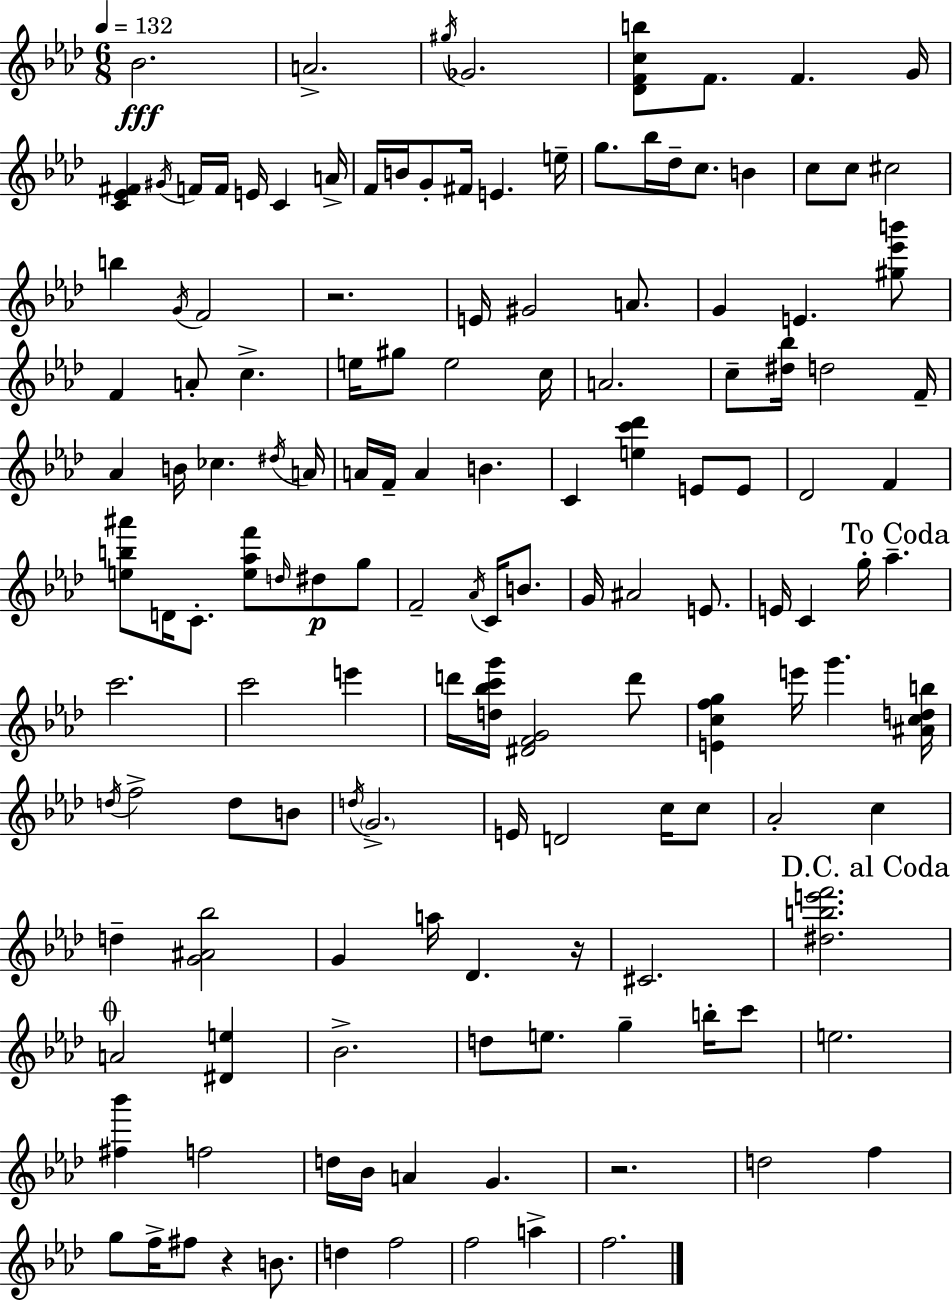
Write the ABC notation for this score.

X:1
T:
M:6/8
L:1/8
Q:1/4=132
K:Fm
!fff!B6 | !accent!=A6 | {/^g/2} _G6 | [DFc=b] F3/2 F3 G/2 |
[CE^F]2 {/^G/2} =F/2 =F/2 =E/2 C2 !accent!=A/2 | F/2 =B/2 .G ^F/2 =E3 !tenuto!=e/2 | g3/2 b/2 !tenuto!d/2 c3/2 =B2 | c c ^c4 |
=b2 {/G/2} F4 | z6 | =E/2 ^G4 =A3/2 | G2 =E3 [^g_e'=b'] |
F2 .=A !accent!c3 | =e/2 ^g =e4 c/2 | =A6 | !tenuto!c [^db]/2 =d4 !tenuto!F/2 |
A2 =B/2 _c3 {/^d/2} =A/2 | =A/2 !tenuto!F/2 =A2 =B3 | C2 [=ec'd']2 =E =E | D4 F2 |
[=e=b^a'] =D/2 .C3/2 [=e_af'] {=d/2} !p!^d g | !tenuto!F4 {/A/2} C/2 =B3/2 | G/2 ^A4 =E3/2 | =E/2 C2 .g/2 !tenuto!a3 "^To Coda"|
c'6 | c'4 =e'2 | =d'/2 [=dbc'g']/2 [^DFG]4 =d' | [=Ecfg]2 =e'/2 g'3 [^Ac=d=b]/2 |
{/=d/2} !accent!f4 =d =B | {/=d/2} !accent!G6 | =E/2 =D4 c/2 c | .A4 c2 |
!tenuto!=d2 [G^Ab]4 | G2 =a/2 D3 z/2 | ^C6 | [^d=b=e'f']6 "^D.C. al Coda"|
!coda!=A4 [^D=e]2 | !accent!B6 | =d =e3/2 !tenuto!g2 .=b/2 c' | =e6 |
[^fb']2 =f4 | =d/2 B/2 =A2 G3 | z6 | =d4 f2 |
g !accent!f/2 ^f z2 =B3/2 | =d2 f4 | f4 !accent!=a2 | f6 |]